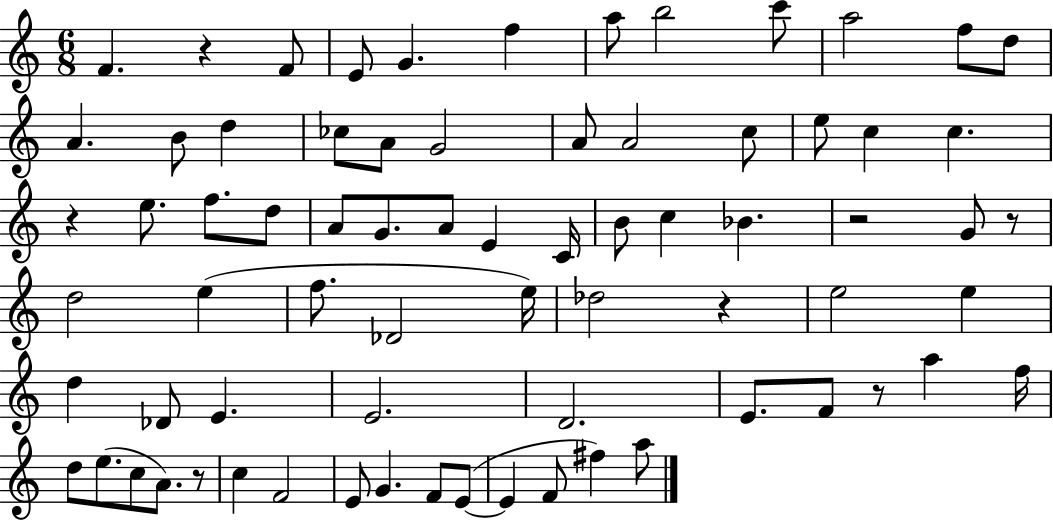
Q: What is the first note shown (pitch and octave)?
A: F4